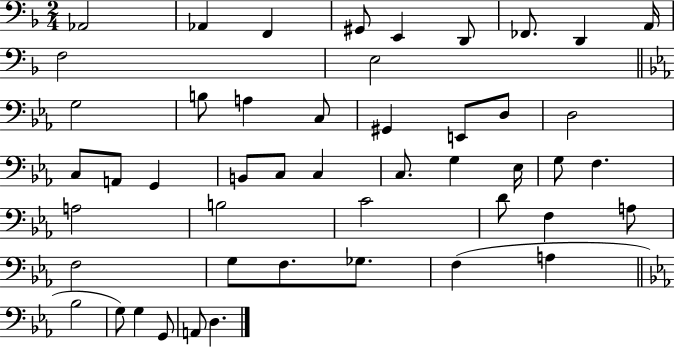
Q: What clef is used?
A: bass